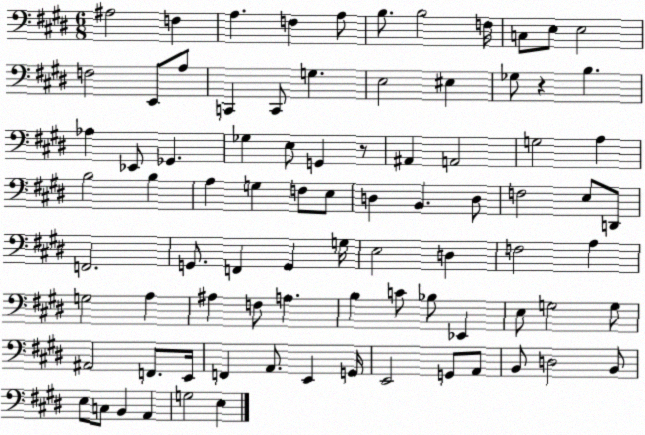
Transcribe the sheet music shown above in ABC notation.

X:1
T:
M:6/8
L:1/8
K:E clef=bass
^A,4 =F,2 | A,3 =F,2 A, | B,3/2 B,4 =F,/2 | =C, E, E,4 |
=F,4 E,, A, | =C,,2 =C,, =G,3 | E,4 ^E,2 | _G, z2 B,3 |
_A,2 _E,, _G,,3 | _G,2 E, =G,,2 z | ^A,,2 =A,,4 | =G,4 A,2 |
B,4 B,2 | A,2 =G,2 =F, E, | =D,2 B,,3 =D, | =F,4 E, =D,, |
=F,,6 | =G,,3/2 =F,,2 =G,,2 =G,/2 | E,4 =D,2 | =F,4 A,2 |
=G,4 A,2 | ^A,2 =F, =A,3 | B,2 =C _B, _E,,2 | E, =G,4 =G, |
^A,,4 =F,,3/2 E,,/2 | =F,,2 A,,3/2 E,,2 =G,,/2 | E,,4 =G,, A,, | B,, =D,4 B,, |
E, =C, B,,2 A,,2 | =G,4 E,2 |]